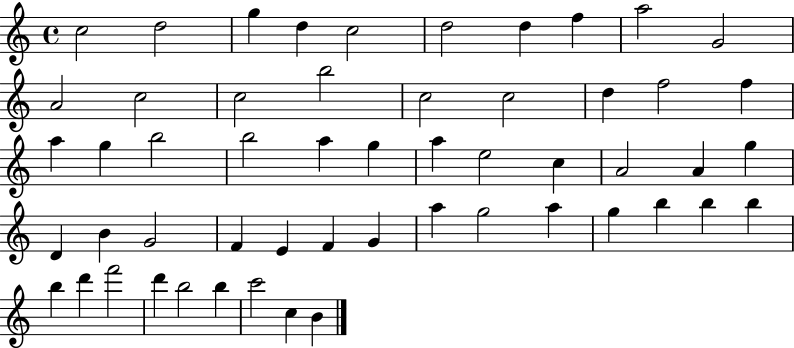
X:1
T:
M:C
L:1/8
K:C
c4 d4 | g2 d2 c4 | d4 d2 f2 | a4 G4 |
A4 c4 | c4 b4 | c4 c4 | d2 f4 f2 |
a2 g2 b4 | b4 a2 g2 | a2 e4 c2 | A4 A2 g2 |
D2 B2 G4 | F2 E2 F2 G2 | a2 g4 a2 | g2 b2 b2 b2 |
b2 d'2 f'4 | d'2 b4 b2 | c'4 c2 B2 |]